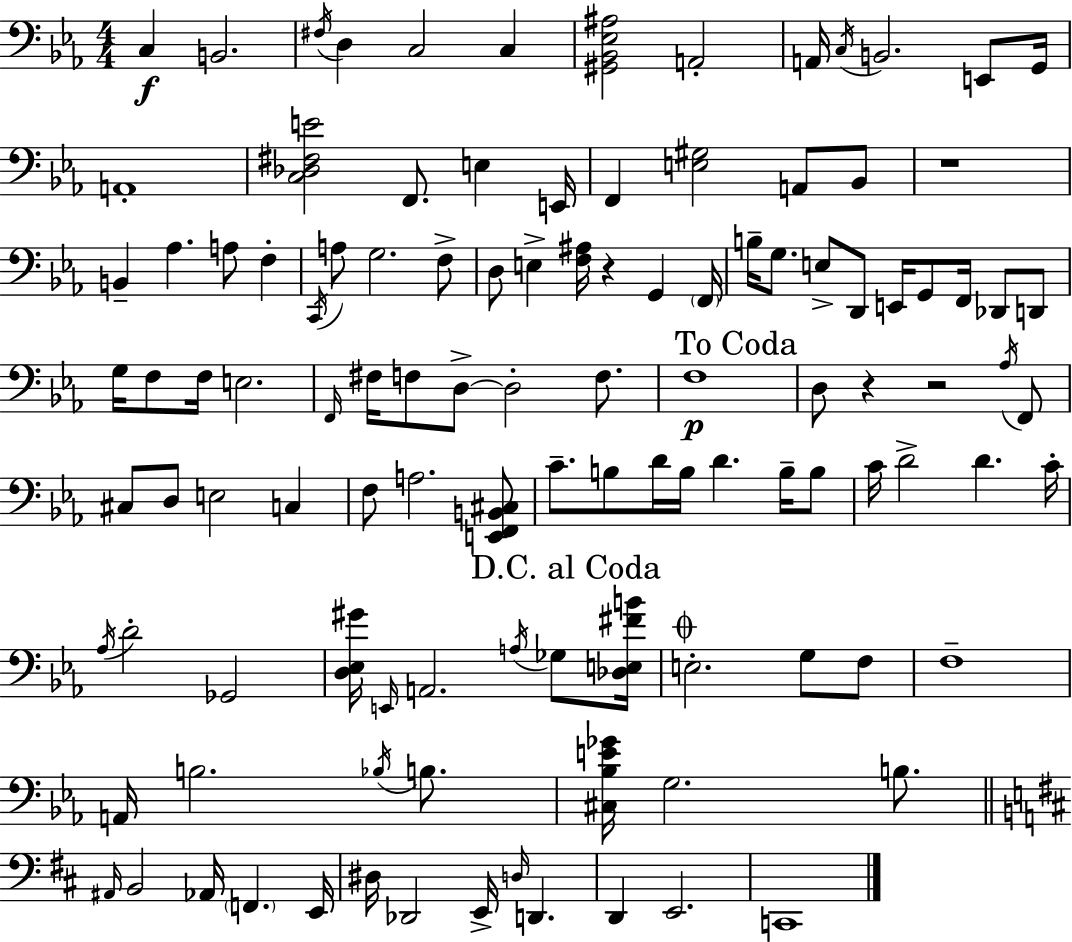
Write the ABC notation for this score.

X:1
T:
M:4/4
L:1/8
K:Eb clef=bass
!f!C,2 =B,,6 | {/^F,/2} D,2 C,4 C,2 | [^G,,B,,E,^A,]4 .=A,,4 | =A,,/2 {/C,/2} =B,,6 =E,, G,,/2 |
.=A,,8 | [C,_D,^F,=E]4 =F,,3/2 =E,2 =E,,/2 | F,,2 [=E,^G,]4 =A,, B,, | z8 |
!tenuto!=B,,2 A,3 =A, .F,2 | {/C,,/2} =A, G,6 !accent!F, | D, !accent!=E,2 [F,^A,]/2 z2 G,,2 F,,/2 | !tenuto!=B,/2 G,3/2 !accent!=E, D,, =E,,/2 G,, F,,/2 _D,, =D,, |
G,/2 F, F,/2 =E,6 | {F,,/2} ^F,/2 =F, !accent!D,- .D,4 =F,3/2 | !p!F,8 "^To Coda"| D, z2 z4 {/A,/2} F,, |
^C, D, =E,4 =C,2 | F, =A,6 [=E,,F,,=B,,^C,] | !tenuto!C3/2 =B, D/2 =B,/2 D3 !tenuto!=B,/2 =B, | C/2 !accent!D4 D3 .C/2 |
{/A,/2} .D4 _G,,4 | [D,E,^G]/2 {=E,,/2} =A,,6 {/=A,/2} _G, [_D,=E,^F=B]/2 "^D.C. al Coda"| !coda!.=E,6 G, F, | !tenuto!F,8 |
=A,,/2 =B,6 {/_B,/2} =B,3/2 | [^C,B,=E_G]/2 =G,6 =B,3/2 ||
K:D clef=bass
{^A,,/2} B,,4 _A,,/2 =F,,3 E,,/2 | ^D,/2 _D,,4 !accent!E,,/2 {=D,/2} =D,,3 | D,,2 E,,6 | =C,,8 |]